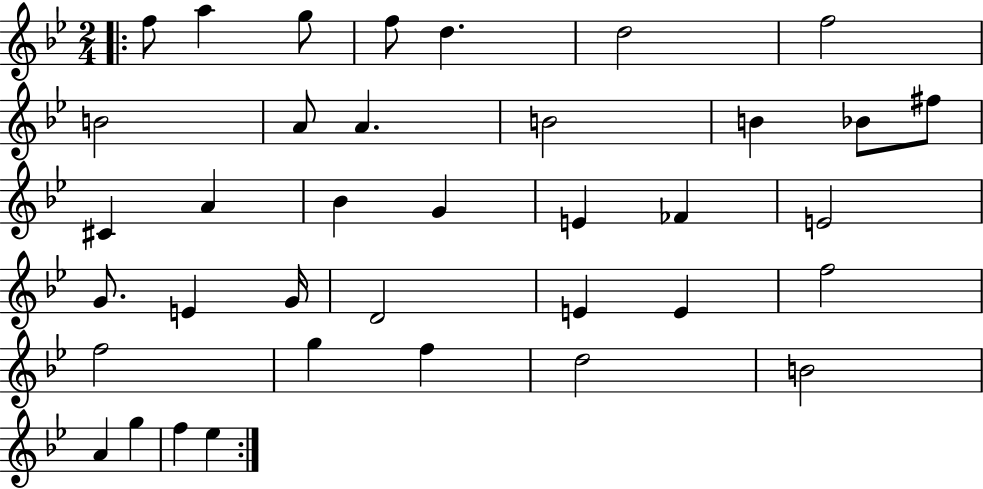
X:1
T:
M:2/4
L:1/8
K:Bb
|: f a2 g | f d3 | d4 | f4 |
=B4 | A A3 | =B4 | =B2 _B ^f |
^C2 A2 | B2 G2 | =E2 _F2 | =E4 |
G3/2 =E2 G/2 | D4 | =E2 =E2 | f4 |
f4 | g2 f2 | d4 | =B4 |
A2 g2 | f2 e2 :|